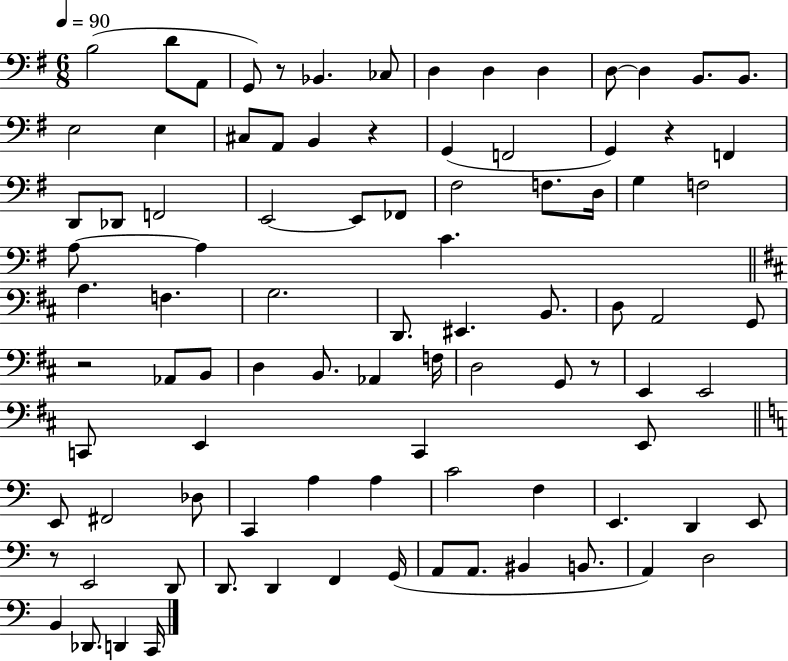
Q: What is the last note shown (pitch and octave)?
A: C2